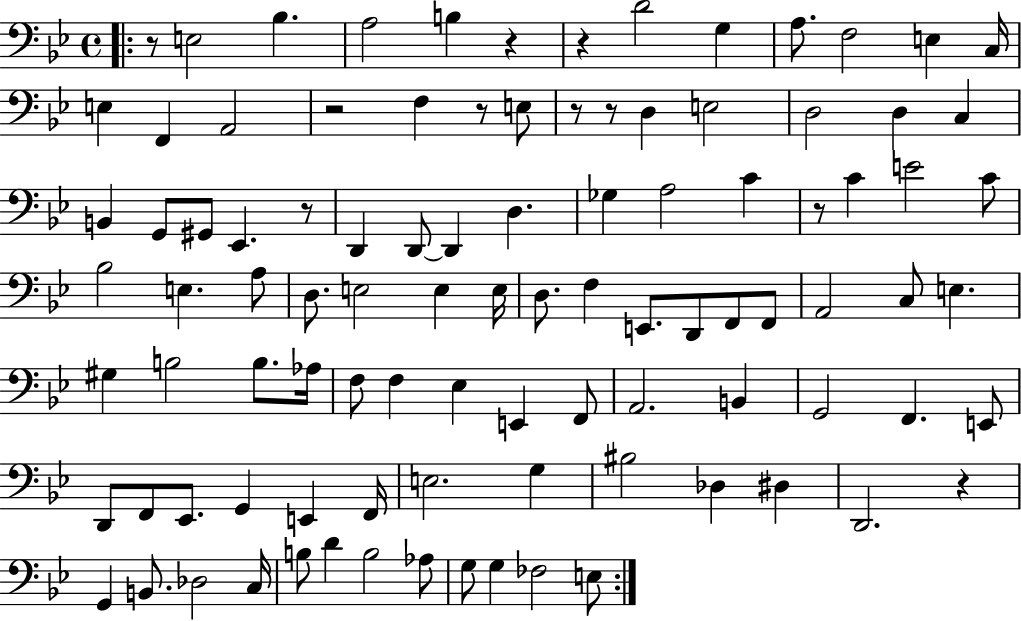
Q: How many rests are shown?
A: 10